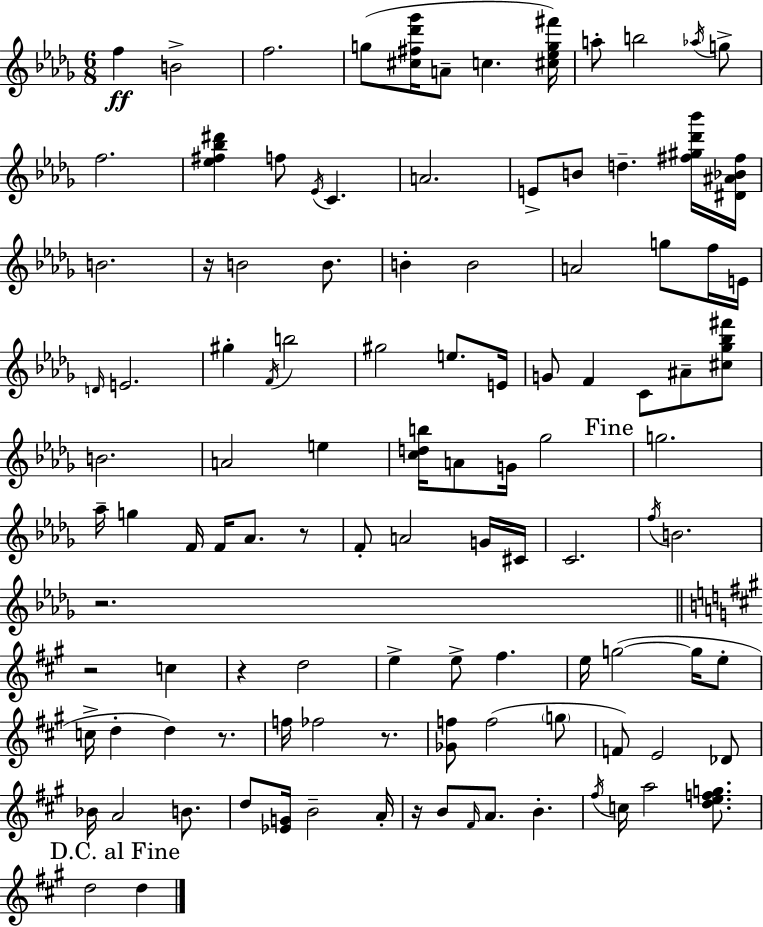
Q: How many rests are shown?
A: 8